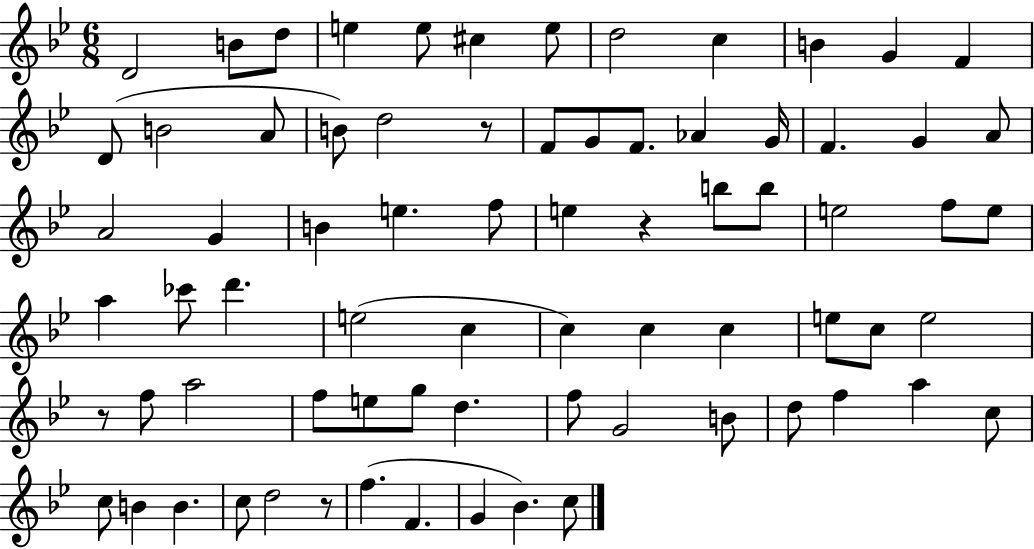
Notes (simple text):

D4/h B4/e D5/e E5/q E5/e C#5/q E5/e D5/h C5/q B4/q G4/q F4/q D4/e B4/h A4/e B4/e D5/h R/e F4/e G4/e F4/e. Ab4/q G4/s F4/q. G4/q A4/e A4/h G4/q B4/q E5/q. F5/e E5/q R/q B5/e B5/e E5/h F5/e E5/e A5/q Cb6/e D6/q. E5/h C5/q C5/q C5/q C5/q E5/e C5/e E5/h R/e F5/e A5/h F5/e E5/e G5/e D5/q. F5/e G4/h B4/e D5/e F5/q A5/q C5/e C5/e B4/q B4/q. C5/e D5/h R/e F5/q. F4/q. G4/q Bb4/q. C5/e